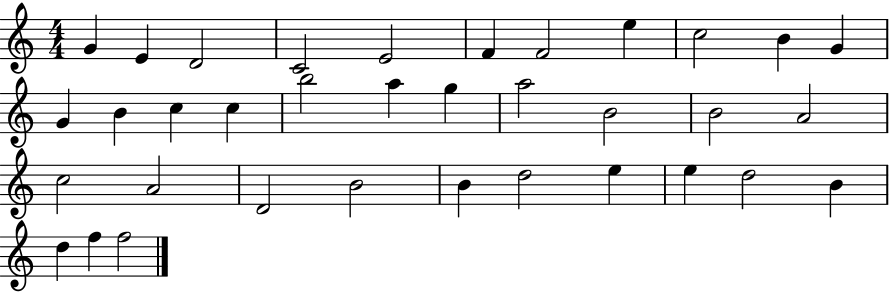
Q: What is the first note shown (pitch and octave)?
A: G4